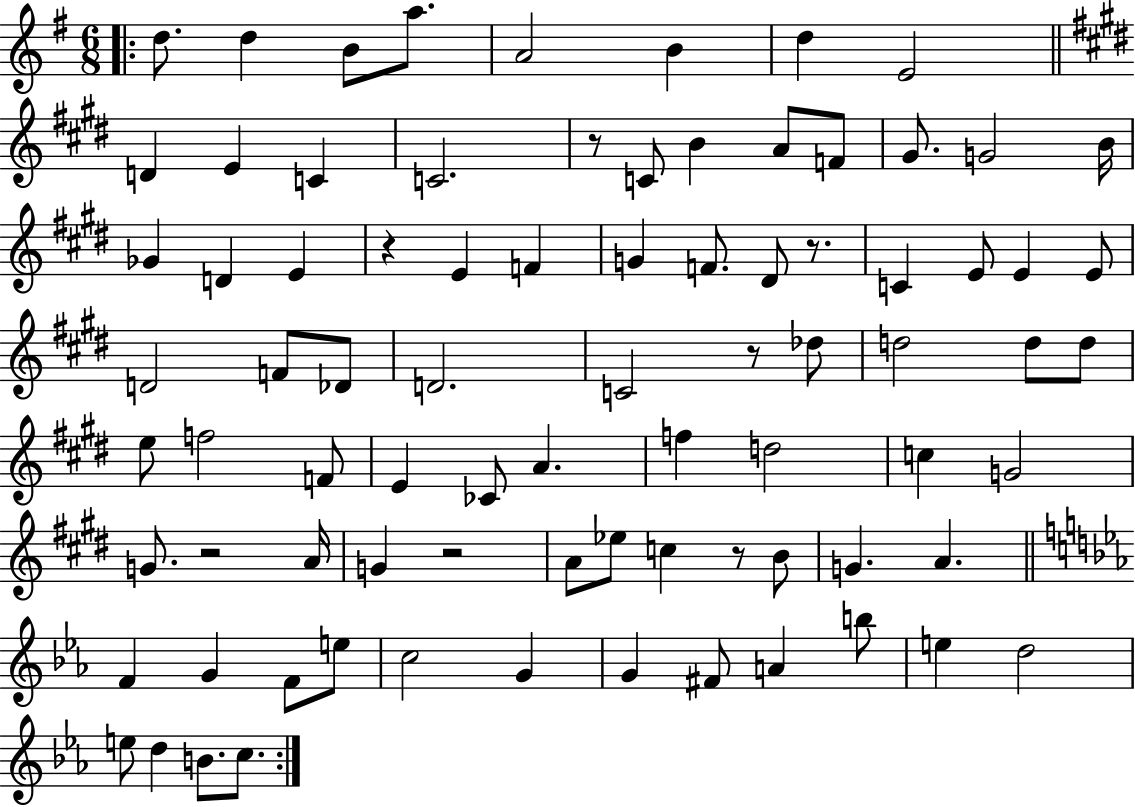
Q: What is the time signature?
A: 6/8